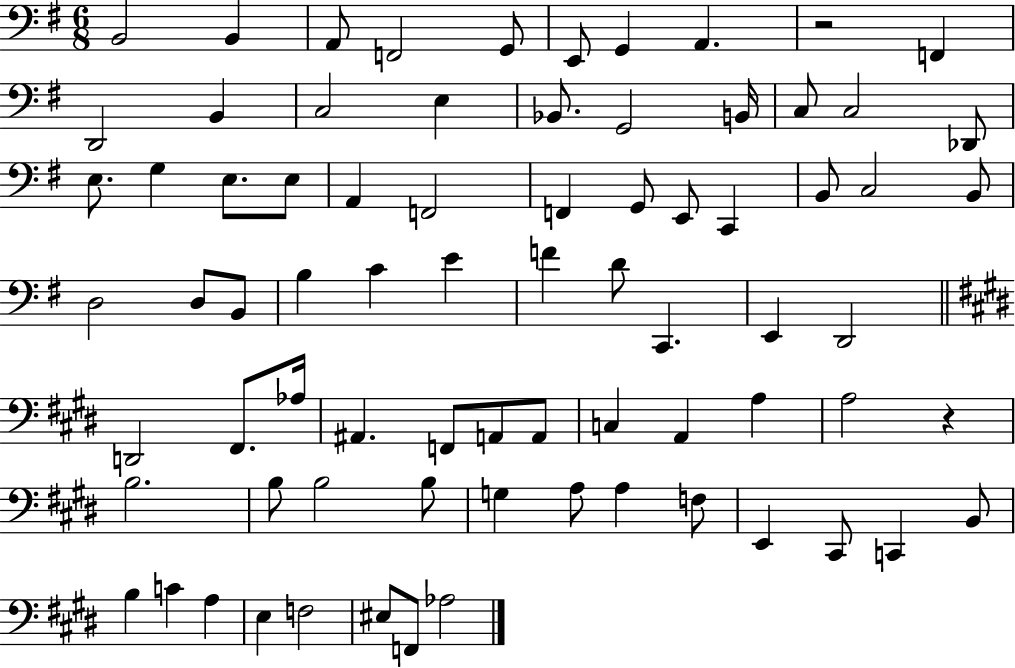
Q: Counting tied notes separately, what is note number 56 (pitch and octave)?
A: B3